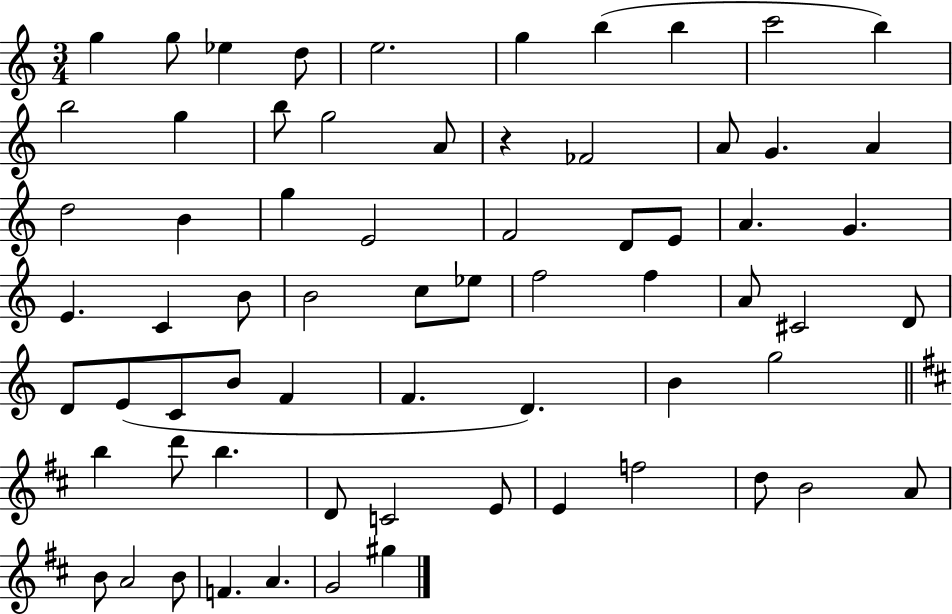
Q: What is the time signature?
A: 3/4